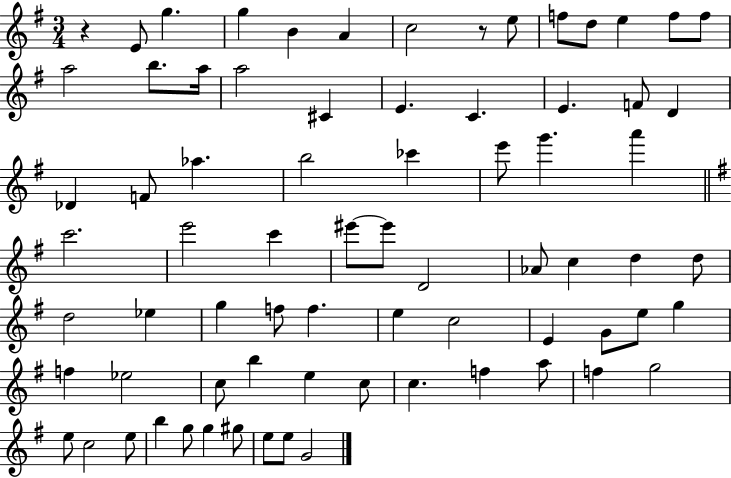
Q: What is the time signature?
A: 3/4